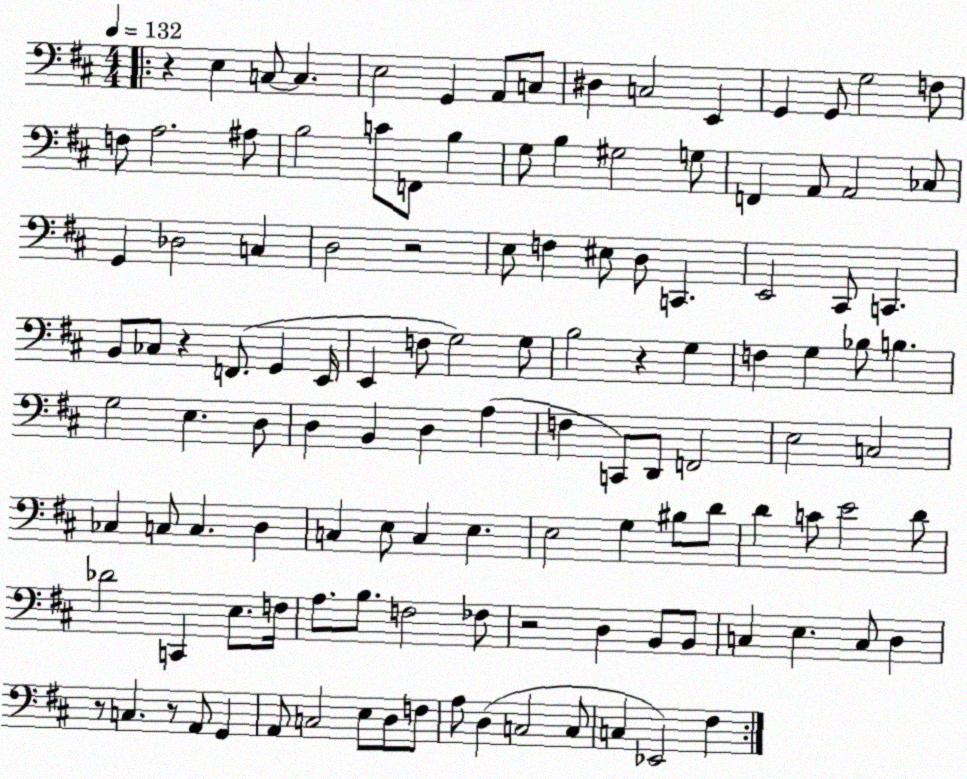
X:1
T:
M:4/4
L:1/8
Q:1/4=132
K:D clef=bass
|: z2 E,2 =C,- =C,3 | E,4 G,,2 A,, =C, | ^D,2 =C,4 E,,2 | G,,2 G,, G,4 =F, |
=F, A,6 ^A, | B,4 =C =F,, B,2 | G, B,2 ^G,4 =G, | =F,,2 A,, A,,4 _C, |
G,,2 _D,4 =C,2 | D,4 z4 | E, =F,2 ^E, D, =C,,3 | E,,4 C,, =C,,3 |
B,, _C, z2 (=F,,3/2 G,,2 E,,/2 | E,,2 =F, G,4) G, | B,4 z2 G,2 | =F,2 G,2 _B, =B,3 |
G,4 E,3 D, | D,2 B,,2 D,2 (A,2 | =F,2 =C,,) D,, =F,,4 | E,4 =C,4 |
_C,2 =C, =C,3 D,2 | =C,2 E, =C,2 E,3 | E,4 G,2 ^B, D | D2 =C E4 D |
_D4 =C,,2 E,3/2 =F,/2 | A,3/2 B,3/2 =F,4 _F, | z4 D,2 B,, B,, | =C,2 E,3 =C, D,2 |
z =C,3 z A,, G,,2 | A,, =C,4 E, D, =F, | A, (D,2 =C,4 =C, | =C,2 _E,,4) F,2 :|